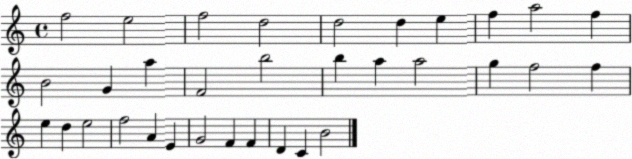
X:1
T:
M:C
L:1/8
K:C
f4 e4 | f4 d4 | d4 d2 e2 | f2 a4 f2 |
B4 G2 a2 | F4 b4 | b2 a2 a4 | g2 f4 f2 |
e2 d2 e4 | f4 A2 E2 | G4 F2 F2 | D2 C2 B4 |]